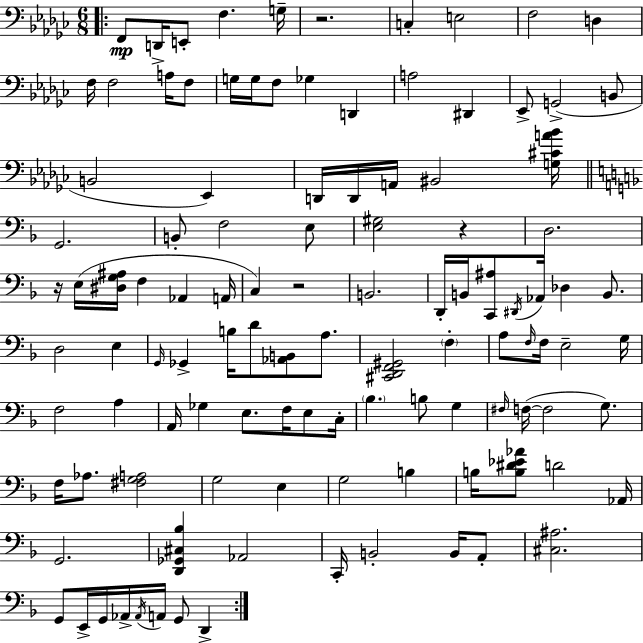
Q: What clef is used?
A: bass